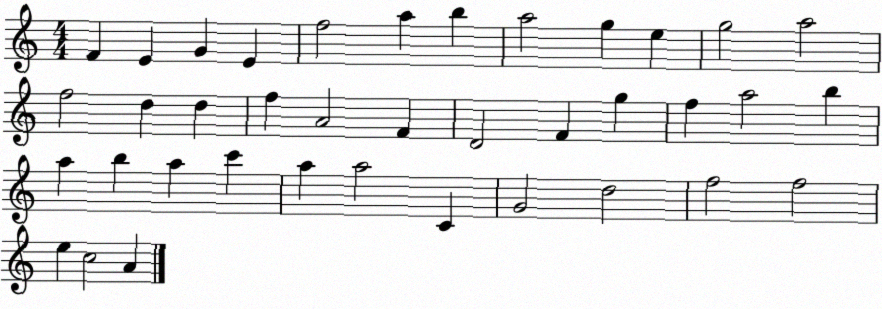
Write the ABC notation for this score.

X:1
T:
M:4/4
L:1/8
K:C
F2 E2 G2 E2 | f4 a2 b2 | a4 g2 e2 | g4 a4 |
f4 d2 d2 | f2 A4 F2 | D4 F2 g2 | f2 a4 b2 |
a2 b2 a2 c'2 | a2 a4 C2 | G4 d4 | f4 f4 |
e2 c4 A2 |]